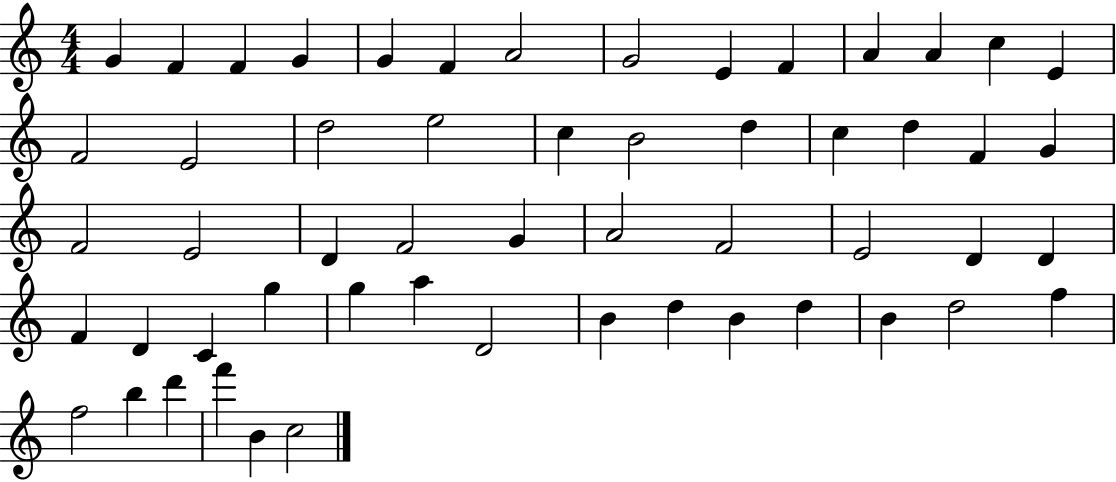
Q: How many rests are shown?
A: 0